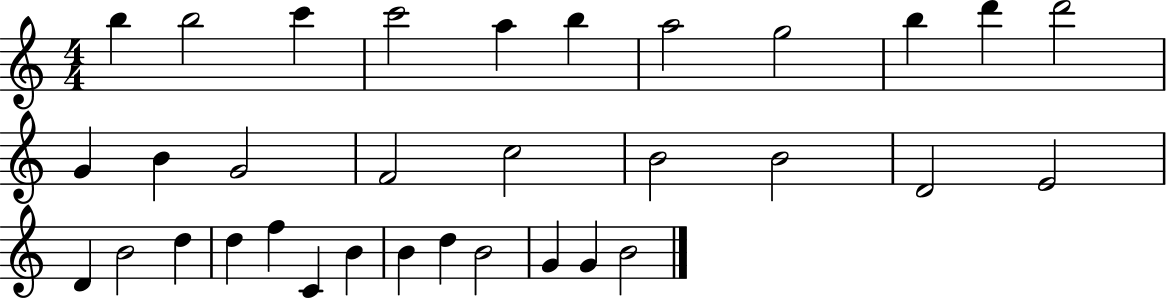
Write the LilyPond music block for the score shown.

{
  \clef treble
  \numericTimeSignature
  \time 4/4
  \key c \major
  b''4 b''2 c'''4 | c'''2 a''4 b''4 | a''2 g''2 | b''4 d'''4 d'''2 | \break g'4 b'4 g'2 | f'2 c''2 | b'2 b'2 | d'2 e'2 | \break d'4 b'2 d''4 | d''4 f''4 c'4 b'4 | b'4 d''4 b'2 | g'4 g'4 b'2 | \break \bar "|."
}